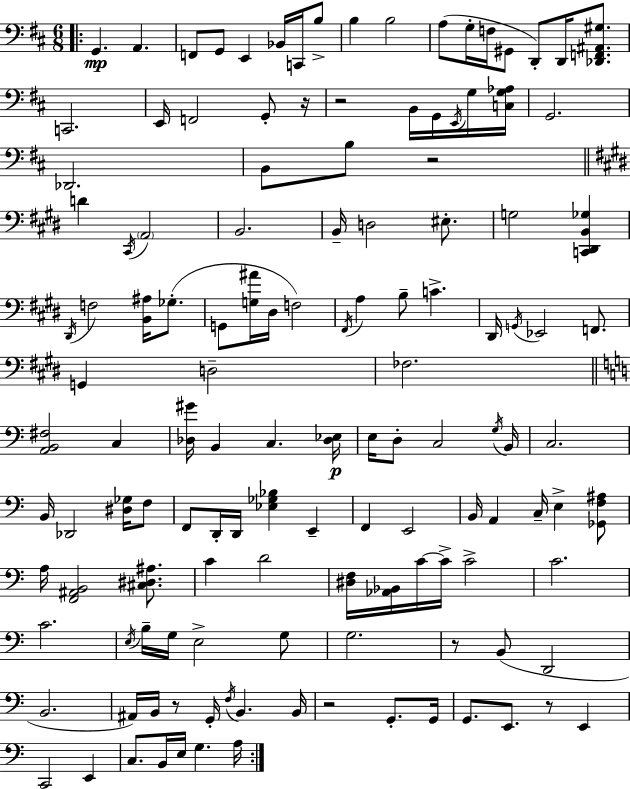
{
  \clef bass
  \numericTimeSignature
  \time 6/8
  \key d \major
  \repeat volta 2 { \bar ".|:" g,4.\mp a,4. | f,8 g,8 e,4 bes,16 c,16 b8-> | b4 b2 | a8( g16-. f16 gis,8 d,8-.) d,16 <des, f, ais, gis>8. | \break c,2. | e,16 f,2 g,8-. r16 | r2 b,16 g,16 \acciaccatura { e,16 } g16 <c g aes>16 | g,2. | \break des,2. | b,8 b8 r2 | \bar "||" \break \key e \major d'4 \acciaccatura { cis,16 } \parenthesize a,2 | b,2. | b,16-- d2 eis8.-. | g2 <c, dis, b, ges>4 | \break \acciaccatura { dis,16 } f2 <b, ais>16 ges8.-.( | g,8 <g ais'>16 dis16 f2) | \acciaccatura { fis,16 } a4 b8-- c'4.-> | dis,16 \acciaccatura { g,16 } ees,2 f,8. | \break g,4 d2-- | fes2. | \bar "||" \break \key c \major <a, b, fis>2 c4 | <des gis'>16 b,4 c4. <des ees>16\p | e16 d8-. c2 \acciaccatura { g16 } b,16 | c2. | \break b,16 des,2 <dis ges>16 f8 | f,8 d,16-. d,16 <ees ges bes>4 e,4-- | f,4 e,2 | b,16 a,4 c16-- e4-> <ges, f ais>8 | \break a16 <f, ais, b,>2 <cis dis ais>8. | c'4 d'2 | <dis f>16 <aes, bes,>16 c'16~ c'16-> c'2-> | c'2. | \break c'2. | \acciaccatura { e16 } b16-- g16 e2-> g8 | g2. | r8 b,8( d,2 | \break b,2. | ais,16) b,16 r8 g,16-. \acciaccatura { f16 } b,4. b,16 | r2 g,8.-. g,16 | g,8. e,8. r8 e,4 | \break c,2 e,4 | c8. b,16 e16 g4. a16 | }
}